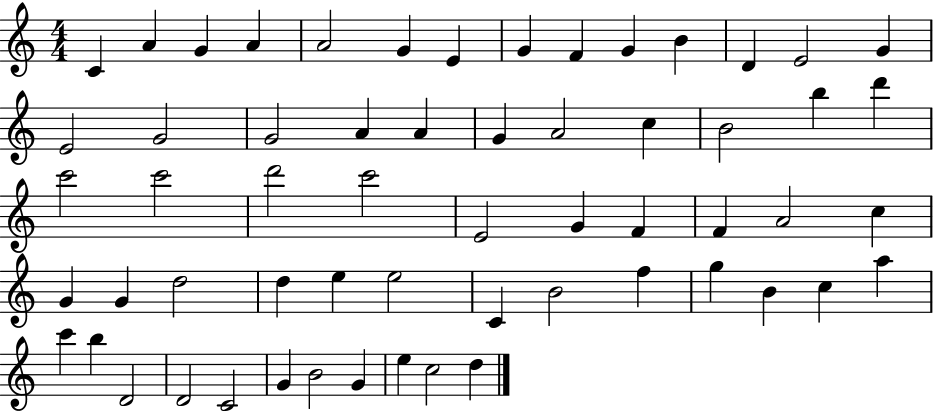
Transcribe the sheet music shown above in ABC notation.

X:1
T:
M:4/4
L:1/8
K:C
C2 A2 G2 A2 | A4 G2 E2 | G2 F2 G2 B2 | D2 E4 G2 |
E4 G4 | G4 A2 A2 | G2 A4 c2 | B4 b2 d'2 |
c'4 c'4 | d'4 c'4 | E4 G2 F2 | F2 A4 c2 |
G2 G2 d4 | d2 e2 e4 | C2 B4 f2 | g2 B2 c2 a2 |
c'2 b2 D4 | D4 C4 | G2 B4 G2 | e2 c4 d2 |]